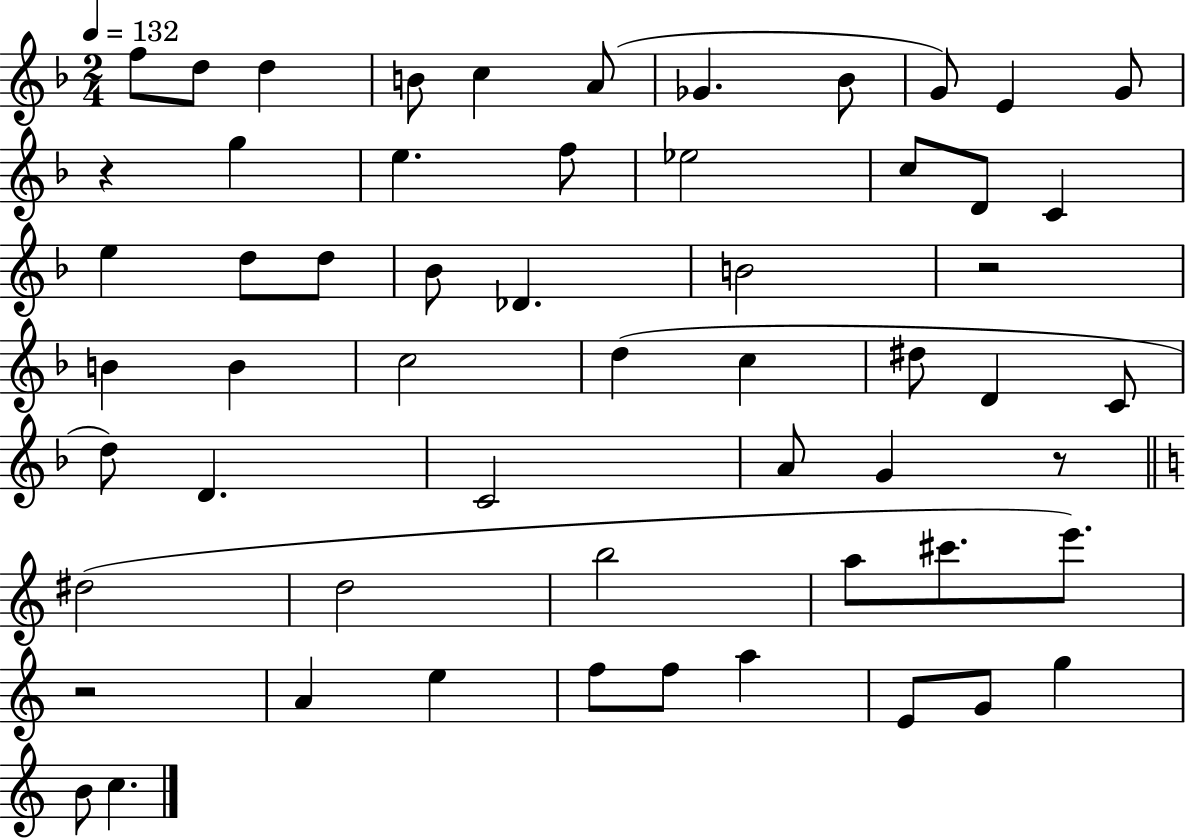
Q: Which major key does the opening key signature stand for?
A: F major